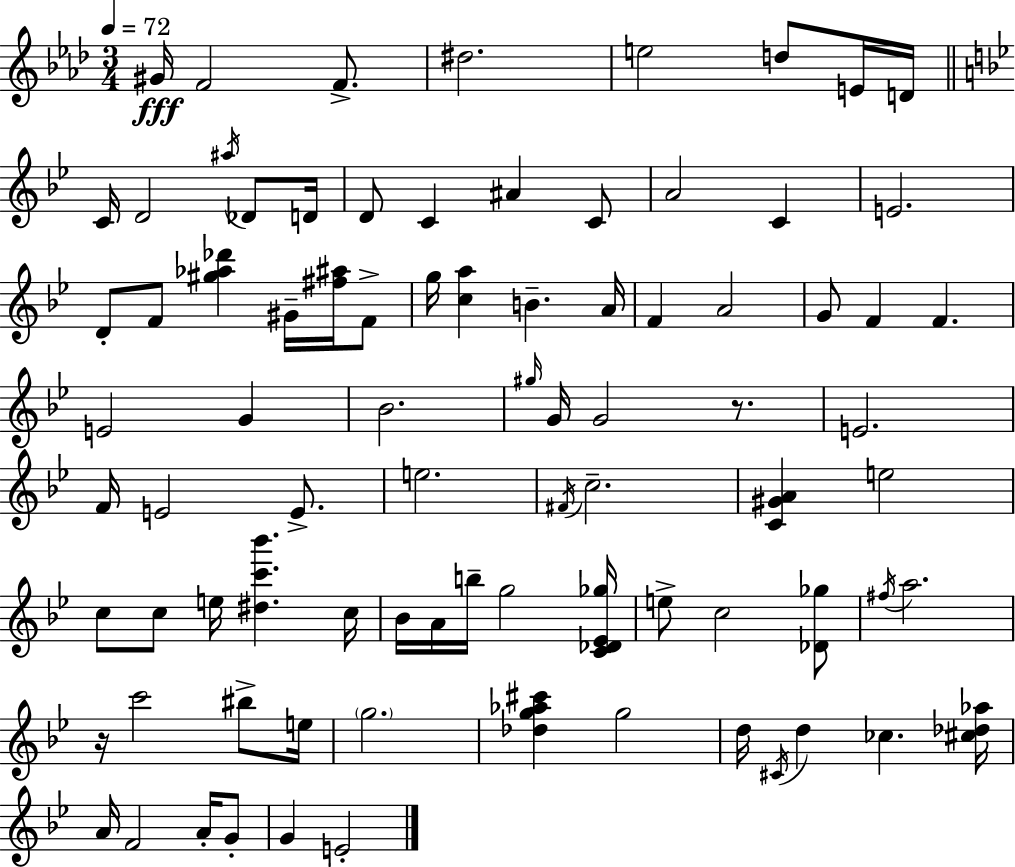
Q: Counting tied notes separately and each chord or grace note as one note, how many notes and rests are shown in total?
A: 84